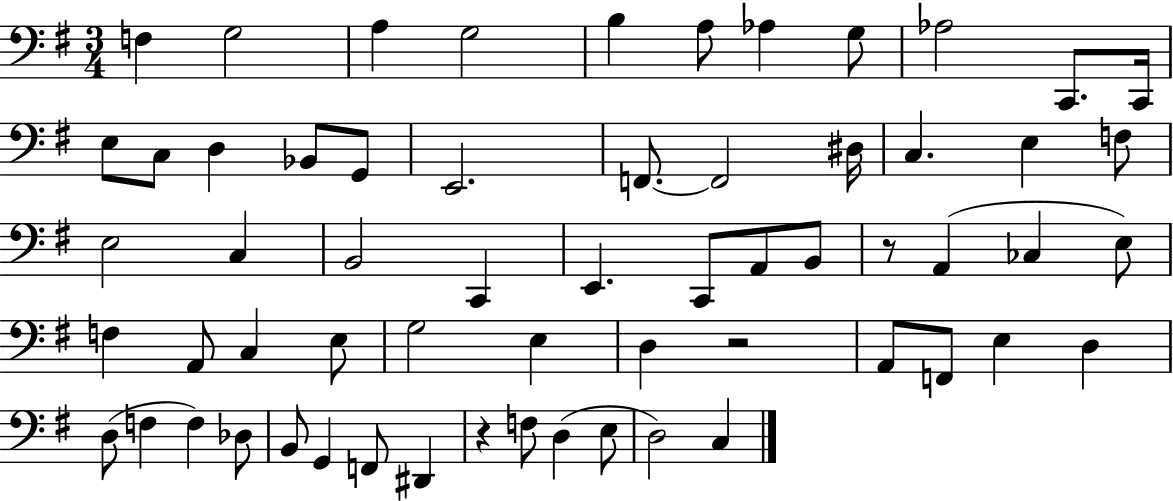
F3/q G3/h A3/q G3/h B3/q A3/e Ab3/q G3/e Ab3/h C2/e. C2/s E3/e C3/e D3/q Bb2/e G2/e E2/h. F2/e. F2/h D#3/s C3/q. E3/q F3/e E3/h C3/q B2/h C2/q E2/q. C2/e A2/e B2/e R/e A2/q Cb3/q E3/e F3/q A2/e C3/q E3/e G3/h E3/q D3/q R/h A2/e F2/e E3/q D3/q D3/e F3/q F3/q Db3/e B2/e G2/q F2/e D#2/q R/q F3/e D3/q E3/e D3/h C3/q